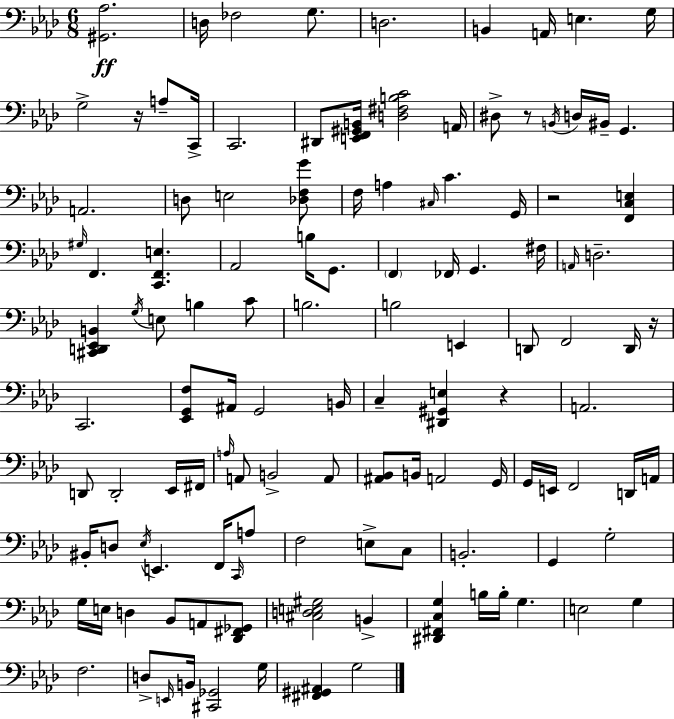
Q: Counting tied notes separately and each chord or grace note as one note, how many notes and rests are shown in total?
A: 120